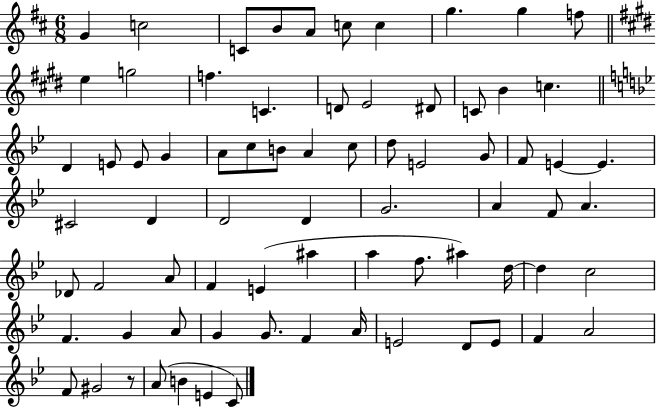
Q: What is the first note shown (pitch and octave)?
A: G4